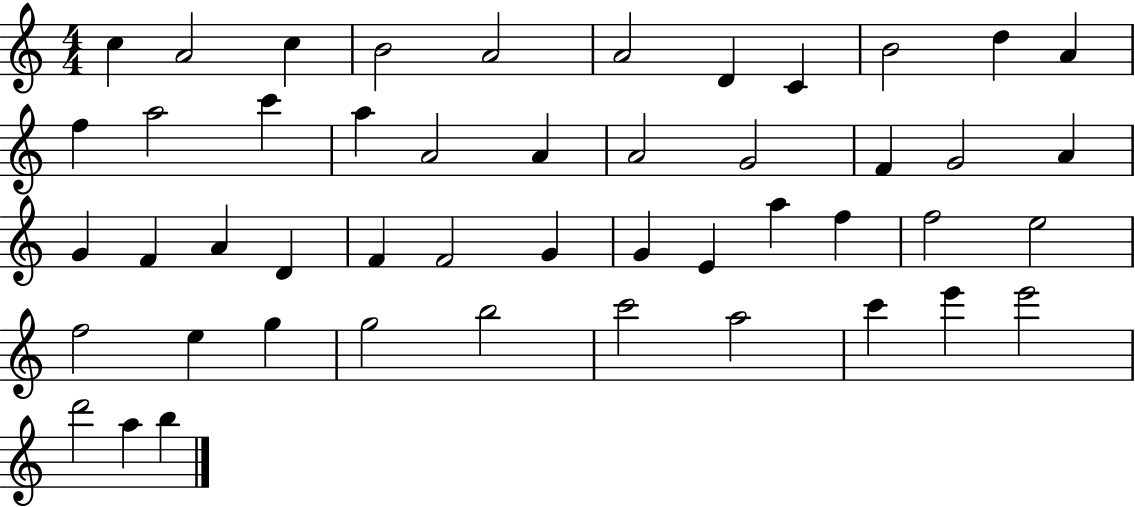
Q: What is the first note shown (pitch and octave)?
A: C5